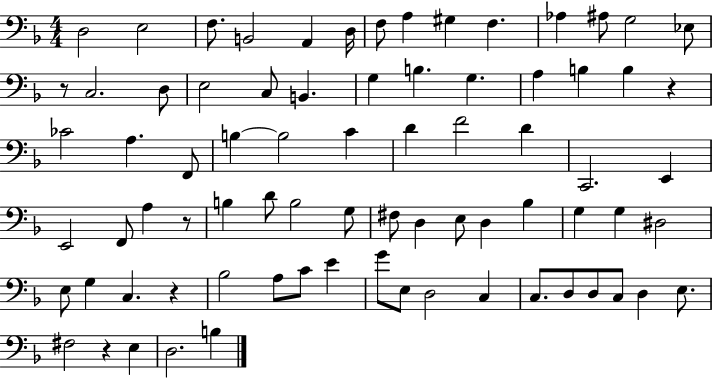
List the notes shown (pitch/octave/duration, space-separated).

D3/h E3/h F3/e. B2/h A2/q D3/s F3/e A3/q G#3/q F3/q. Ab3/q A#3/e G3/h Eb3/e R/e C3/h. D3/e E3/h C3/e B2/q. G3/q B3/q. G3/q. A3/q B3/q B3/q R/q Cb4/h A3/q. F2/e B3/q B3/h C4/q D4/q F4/h D4/q C2/h. E2/q E2/h F2/e A3/q R/e B3/q D4/e B3/h G3/e F#3/e D3/q E3/e D3/q Bb3/q G3/q G3/q D#3/h E3/e G3/q C3/q. R/q Bb3/h A3/e C4/e E4/q G4/e E3/e D3/h C3/q C3/e. D3/e D3/e C3/e D3/q E3/e. F#3/h R/q E3/q D3/h. B3/q